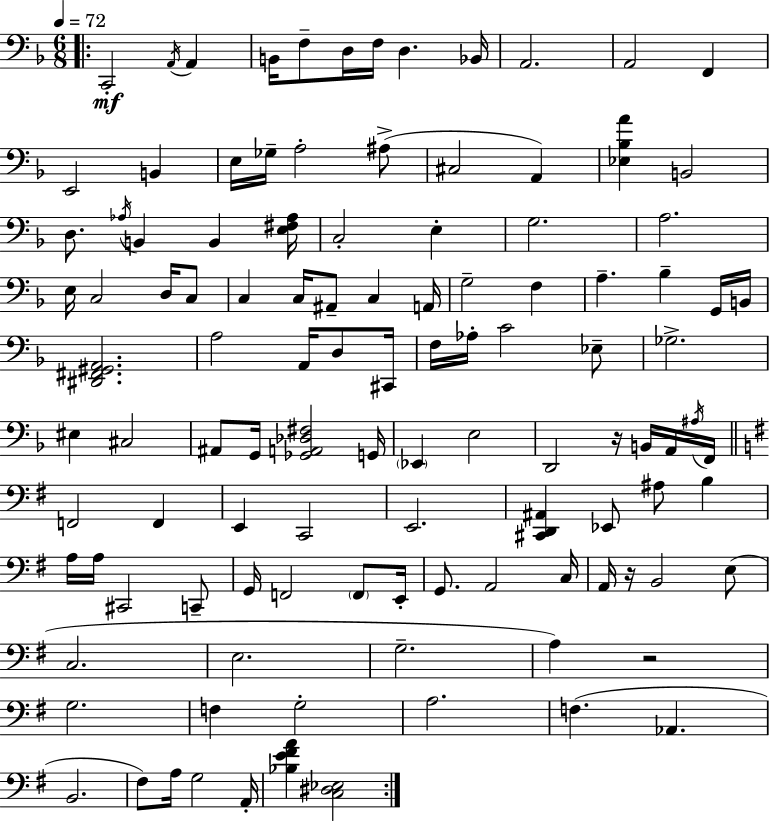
{
  \clef bass
  \numericTimeSignature
  \time 6/8
  \key f \major
  \tempo 4 = 72
  \repeat volta 2 { \bar ".|:" c,2-.\mf \acciaccatura { a,16 } a,4 | b,16 f8-- d16 f16 d4. bes,16 | a,2. | a,2 f,4 | \break e,2 b,4 | e16 ges16-- a2-. ais8->( | cis2 a,4) | <ees bes a'>4 b,2 | \break d8. \acciaccatura { aes16 } b,4 b,4 <e fis aes>16 | c2-. e4-. | g2. | a2. | \break e16 c2 d16 c8 | c4 c16 ais,8-- c4 a,16 | g2-- f4 | a4.-- bes4-- g,16 b,16 | \break <dis, fis, gis, a,>2. | a2 a,16 d8 cis,16 | f16 aes16-. c'2 ees8-- | ges2.-> | \break eis4 cis2 | ais,8 g,16 <ges, a, des fis>2 g,16 | \parenthesize ees,4 e2 | d,2 r16 b,16 a,16 \acciaccatura { ais16 } f,16 | \break \bar "||" \break \key e \minor f,2 f,4 | e,4 c,2 | e,2. | <cis, d, ais,>4 ees,8 ais8 b4 | \break a16 a16 cis,2 c,8-- | g,16 f,2 \parenthesize f,8 e,16-. | g,8. a,2 c16 | a,16 r16 b,2 e8( | \break c2. | e2. | g2.-- | a4) r2 | \break g2. | f4 g2-. | a2. | f4.( aes,4. | \break b,2. | fis8) a16 g2 a,16-. | <bes e' fis' a'>4 <c dis ees>2 | }
}